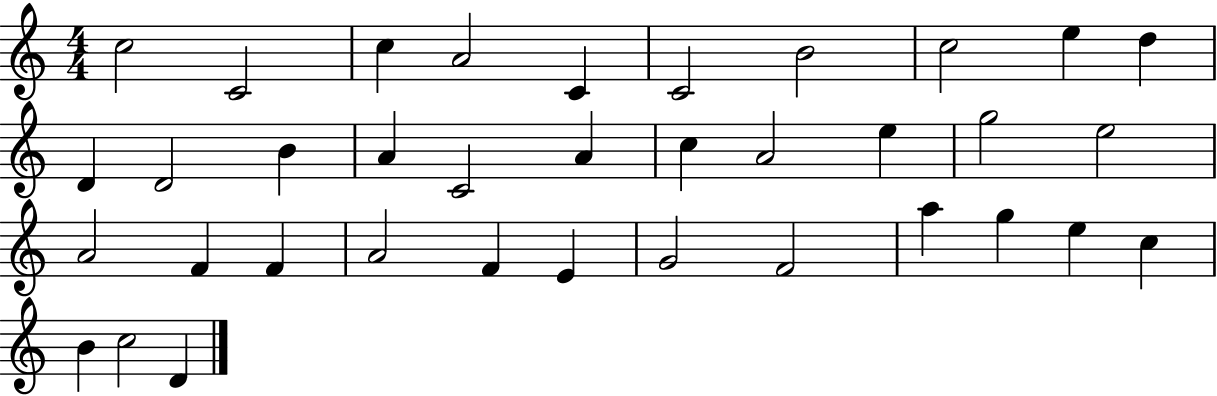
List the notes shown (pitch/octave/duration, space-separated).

C5/h C4/h C5/q A4/h C4/q C4/h B4/h C5/h E5/q D5/q D4/q D4/h B4/q A4/q C4/h A4/q C5/q A4/h E5/q G5/h E5/h A4/h F4/q F4/q A4/h F4/q E4/q G4/h F4/h A5/q G5/q E5/q C5/q B4/q C5/h D4/q